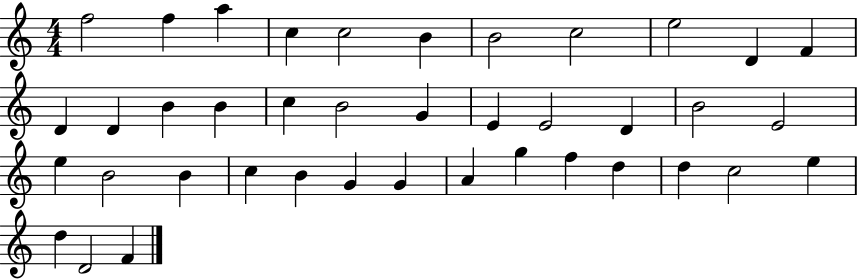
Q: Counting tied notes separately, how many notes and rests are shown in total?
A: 40